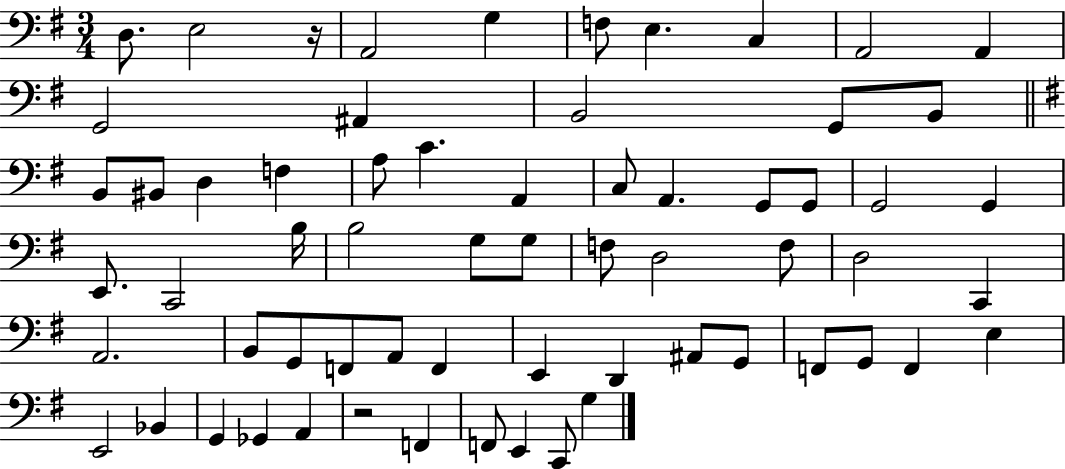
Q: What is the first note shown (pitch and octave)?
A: D3